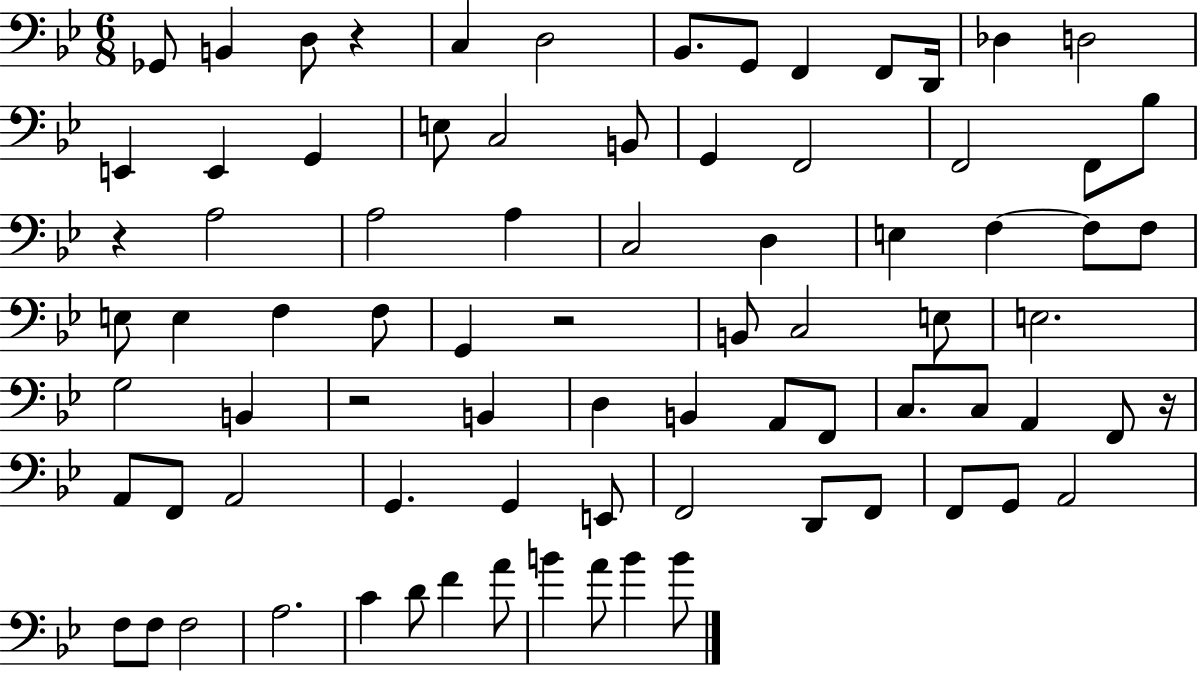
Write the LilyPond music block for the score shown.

{
  \clef bass
  \numericTimeSignature
  \time 6/8
  \key bes \major
  ges,8 b,4 d8 r4 | c4 d2 | bes,8. g,8 f,4 f,8 d,16 | des4 d2 | \break e,4 e,4 g,4 | e8 c2 b,8 | g,4 f,2 | f,2 f,8 bes8 | \break r4 a2 | a2 a4 | c2 d4 | e4 f4~ f8 f8 | \break e8 e4 f4 f8 | g,4 r2 | b,8 c2 e8 | e2. | \break g2 b,4 | r2 b,4 | d4 b,4 a,8 f,8 | c8. c8 a,4 f,8 r16 | \break a,8 f,8 a,2 | g,4. g,4 e,8 | f,2 d,8 f,8 | f,8 g,8 a,2 | \break f8 f8 f2 | a2. | c'4 d'8 f'4 a'8 | b'4 a'8 b'4 b'8 | \break \bar "|."
}